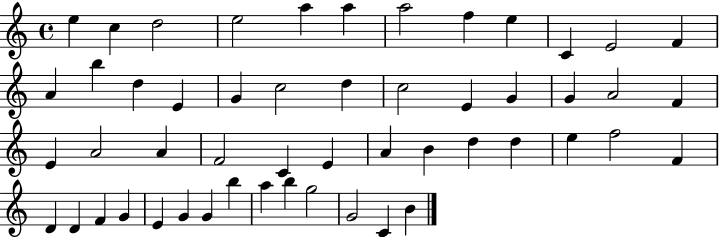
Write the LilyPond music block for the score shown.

{
  \clef treble
  \time 4/4
  \defaultTimeSignature
  \key c \major
  e''4 c''4 d''2 | e''2 a''4 a''4 | a''2 f''4 e''4 | c'4 e'2 f'4 | \break a'4 b''4 d''4 e'4 | g'4 c''2 d''4 | c''2 e'4 g'4 | g'4 a'2 f'4 | \break e'4 a'2 a'4 | f'2 c'4 e'4 | a'4 b'4 d''4 d''4 | e''4 f''2 f'4 | \break d'4 d'4 f'4 g'4 | e'4 g'4 g'4 b''4 | a''4 b''4 g''2 | g'2 c'4 b'4 | \break \bar "|."
}